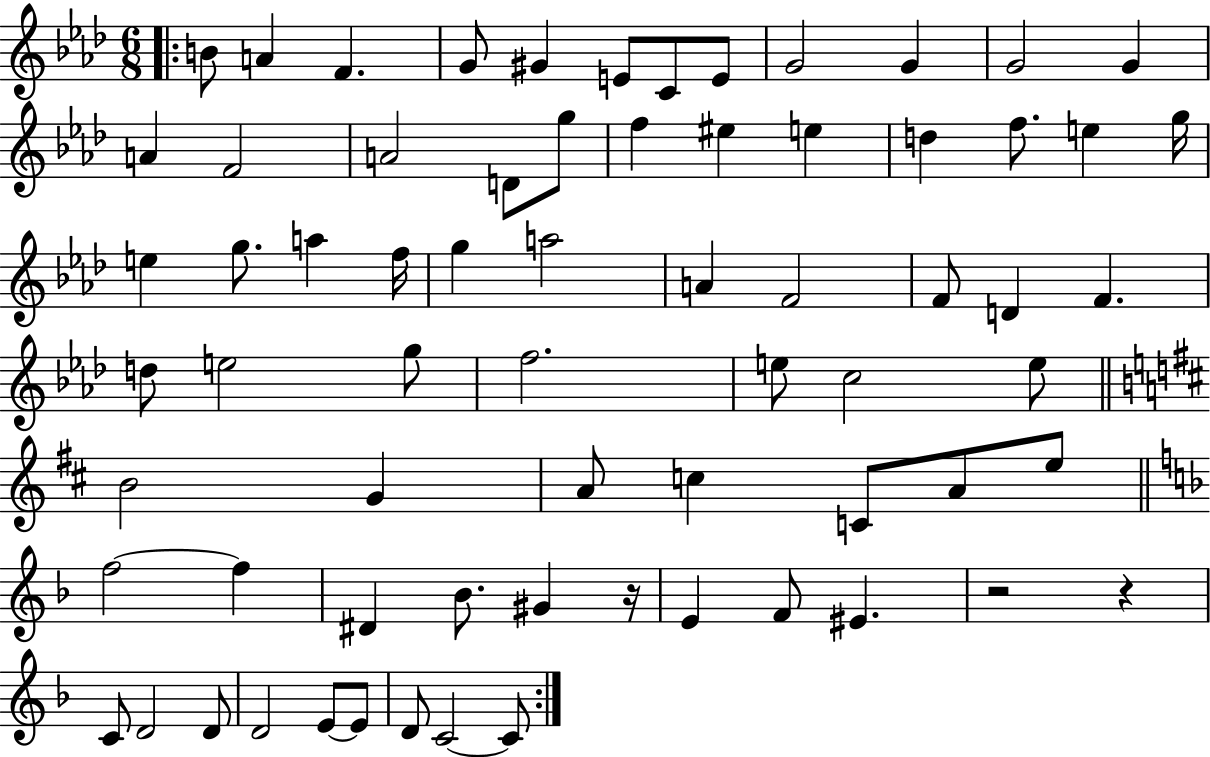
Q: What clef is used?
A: treble